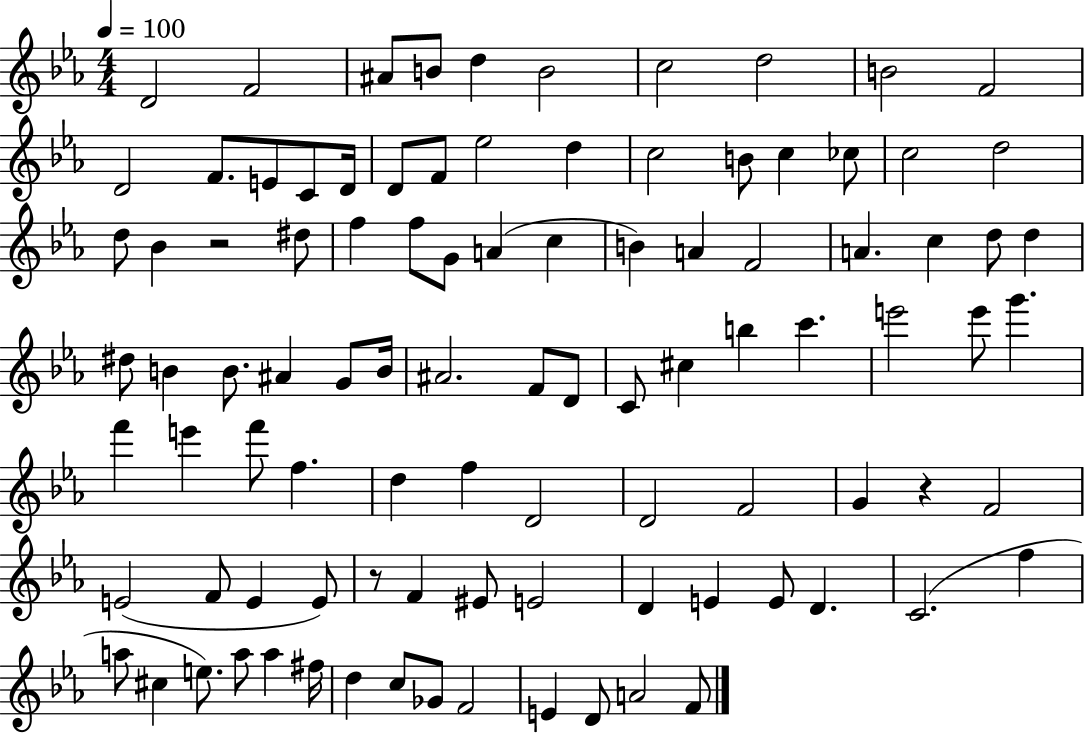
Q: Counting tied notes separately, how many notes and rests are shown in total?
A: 97